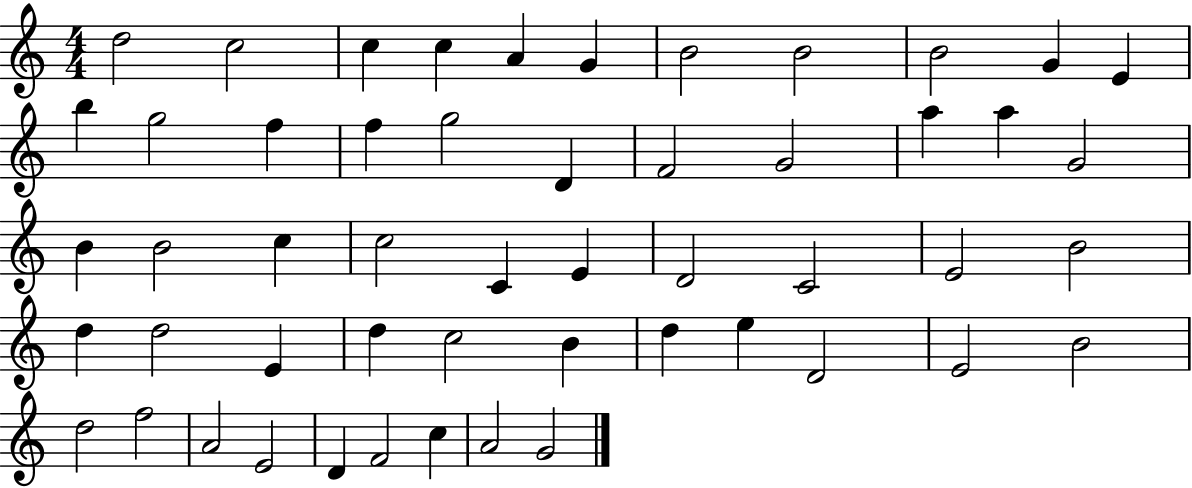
{
  \clef treble
  \numericTimeSignature
  \time 4/4
  \key c \major
  d''2 c''2 | c''4 c''4 a'4 g'4 | b'2 b'2 | b'2 g'4 e'4 | \break b''4 g''2 f''4 | f''4 g''2 d'4 | f'2 g'2 | a''4 a''4 g'2 | \break b'4 b'2 c''4 | c''2 c'4 e'4 | d'2 c'2 | e'2 b'2 | \break d''4 d''2 e'4 | d''4 c''2 b'4 | d''4 e''4 d'2 | e'2 b'2 | \break d''2 f''2 | a'2 e'2 | d'4 f'2 c''4 | a'2 g'2 | \break \bar "|."
}